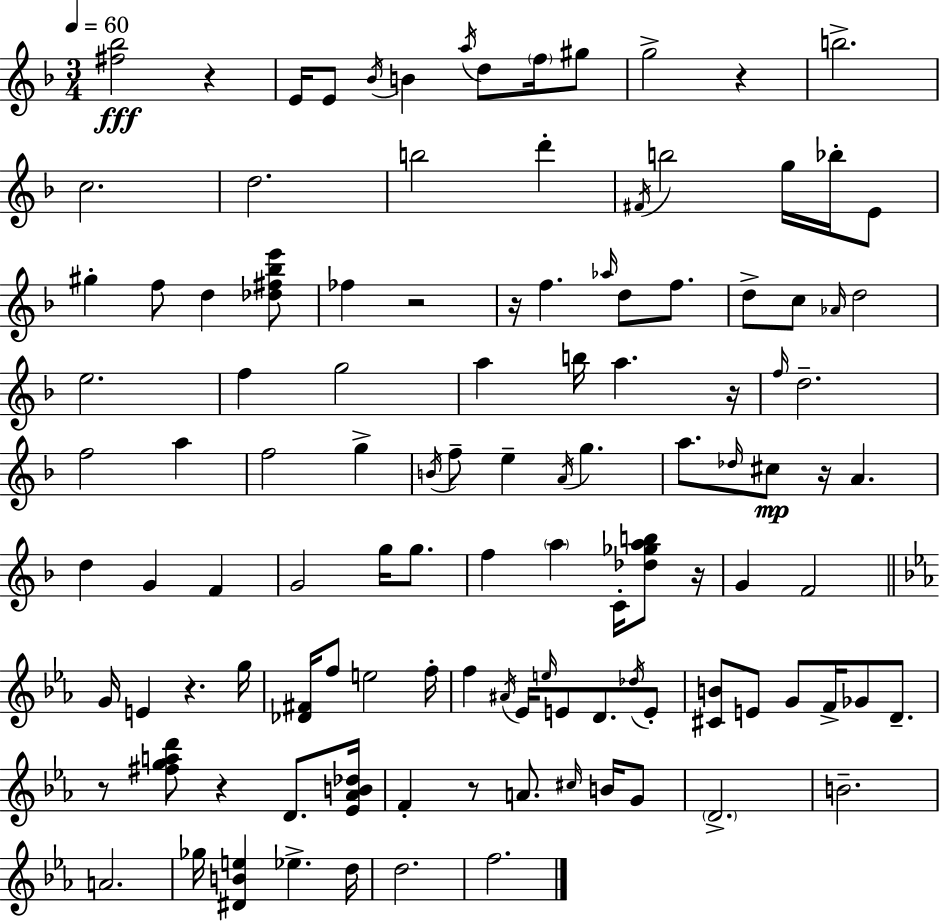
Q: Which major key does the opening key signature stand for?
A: F major